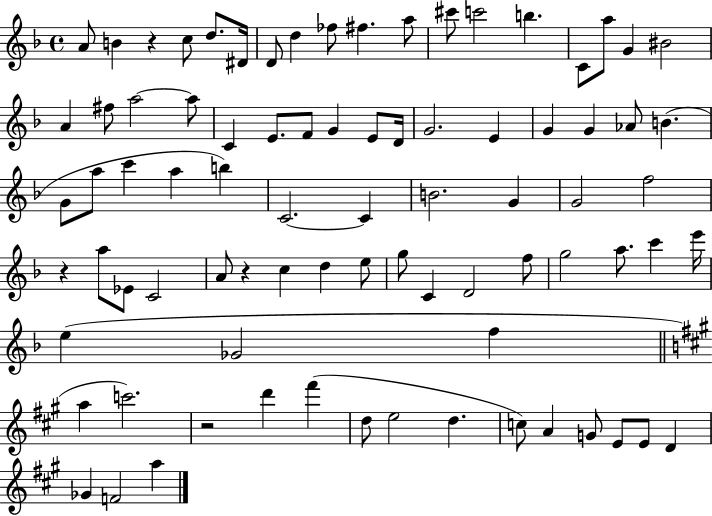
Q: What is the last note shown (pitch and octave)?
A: A5